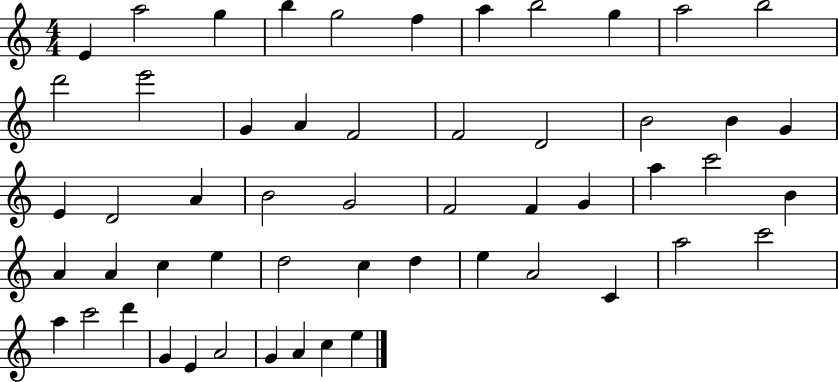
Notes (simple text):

E4/q A5/h G5/q B5/q G5/h F5/q A5/q B5/h G5/q A5/h B5/h D6/h E6/h G4/q A4/q F4/h F4/h D4/h B4/h B4/q G4/q E4/q D4/h A4/q B4/h G4/h F4/h F4/q G4/q A5/q C6/h B4/q A4/q A4/q C5/q E5/q D5/h C5/q D5/q E5/q A4/h C4/q A5/h C6/h A5/q C6/h D6/q G4/q E4/q A4/h G4/q A4/q C5/q E5/q